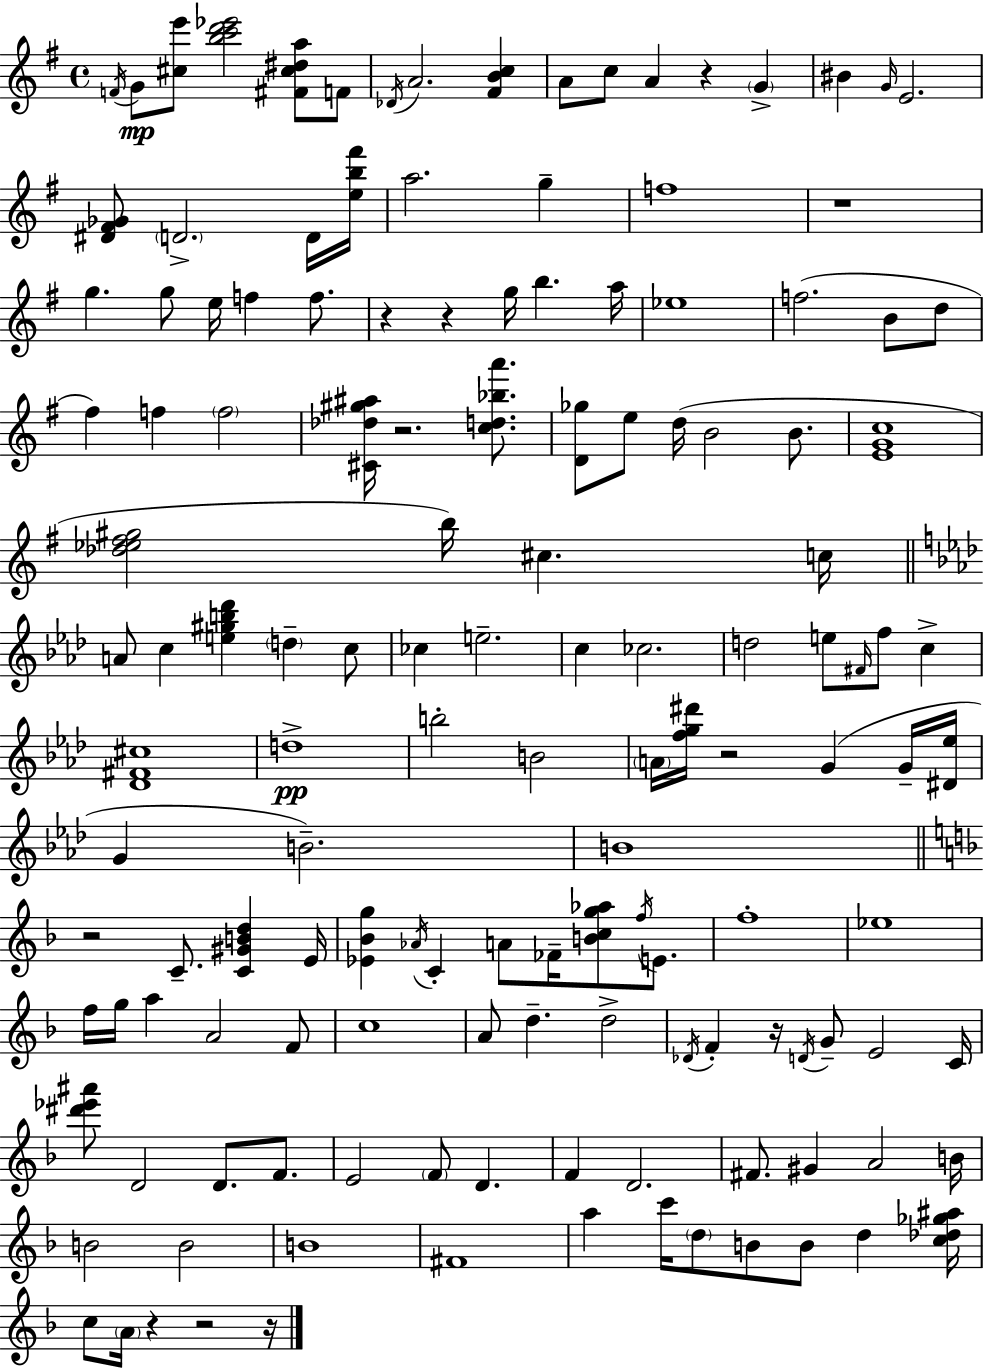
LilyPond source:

{
  \clef treble
  \time 4/4
  \defaultTimeSignature
  \key e \minor
  \acciaccatura { f'16 }\mp g'8 <cis'' e'''>8 <b'' c''' d''' ees'''>2 <fis' cis'' dis'' a''>8 f'8 | \acciaccatura { des'16 } a'2. <fis' b' c''>4 | a'8 c''8 a'4 r4 \parenthesize g'4-> | bis'4 \grace { g'16 } e'2. | \break <dis' fis' ges'>8 \parenthesize d'2.-> d'16 <e'' b'' fis'''>16 | a''2. g''4-- | f''1 | r1 | \break g''4. g''8 e''16 f''4 f''8. | r4 r4 g''16 b''4. a''16 | ees''1 | f''2.( b'8 d''8 | \break fis''4) f''4 \parenthesize f''2 | <cis' des'' gis'' ais''>16 r2. <c'' d'' bes'' a'''>8. | <d' ges''>8 e''8 d''16( b'2 b'8. | <e' g' c''>1 | \break <des'' ees'' fis'' gis''>2 b''16) cis''4. c''16 | \bar "||" \break \key f \minor a'8 c''4 <e'' gis'' b'' des'''>4 \parenthesize d''4-- c''8 | ces''4 e''2.-- | c''4 ces''2. | d''2 e''8 \grace { fis'16 } f''8 c''4-> | \break <des' fis' cis''>1 | d''1->\pp | b''2-. b'2 | \parenthesize a'16 <f'' g'' dis'''>16 r2 g'4( g'16-- <dis' ees''>16 | \break g'4 b'2.--) | b'1 | \bar "||" \break \key f \major r2 c'8.-- <c' gis' b' d''>4 e'16 | <ees' bes' g''>4 \acciaccatura { aes'16 } c'4-. a'8 fes'16-- <b' c'' g'' aes''>8 \acciaccatura { f''16 } e'8. | f''1-. | ees''1 | \break f''16 g''16 a''4 a'2 f'8 | c''1 | a'8 d''4.-- d''2-> | \acciaccatura { des'16 } f'4-. r16 \acciaccatura { d'16 } g'8-- e'2 c'16 | \break <dis''' ees''' ais'''>8 d'2 d'8. f'8. | e'2 \parenthesize f'8 d'4. | f'4 d'2. | fis'8. gis'4 a'2 b'16 | \break b'2 b'2 | b'1 | fis'1 | a''4 c'''16 \parenthesize d''8 b'8 b'8 d''4 <c'' des'' ges'' ais''>16 | \break c''8 \parenthesize a'16 r4 r2 r16 | \bar "|."
}